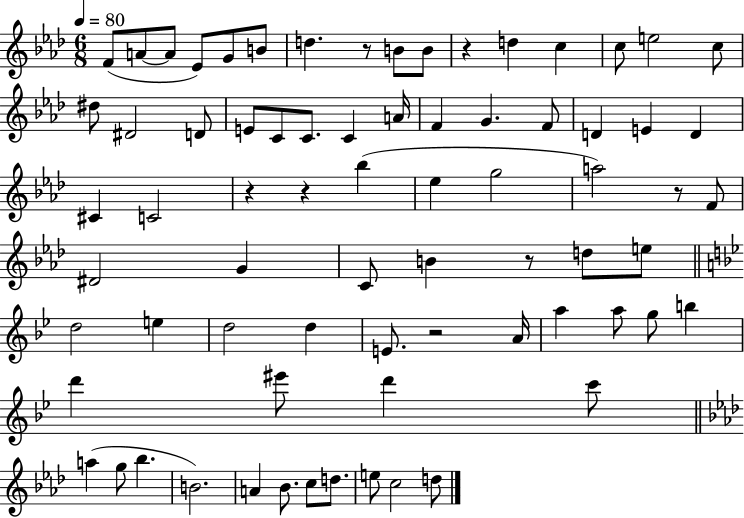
{
  \clef treble
  \numericTimeSignature
  \time 6/8
  \key aes \major
  \tempo 4 = 80
  f'8( a'8~ a'8 ees'8) g'8 b'8 | d''4. r8 b'8 b'8 | r4 d''4 c''4 | c''8 e''2 c''8 | \break dis''8 dis'2 d'8 | e'8 c'8 c'8. c'4 a'16 | f'4 g'4. f'8 | d'4 e'4 d'4 | \break cis'4 c'2 | r4 r4 bes''4( | ees''4 g''2 | a''2) r8 f'8 | \break dis'2 g'4 | c'8 b'4 r8 d''8 e''8 | \bar "||" \break \key g \minor d''2 e''4 | d''2 d''4 | e'8. r2 a'16 | a''4 a''8 g''8 b''4 | \break d'''4 eis'''8 d'''4 c'''8 | \bar "||" \break \key aes \major a''4( g''8 bes''4. | b'2.) | a'4 bes'8. c''8 d''8. | e''8 c''2 d''8 | \break \bar "|."
}